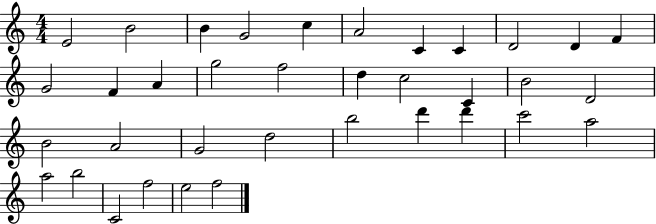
E4/h B4/h B4/q G4/h C5/q A4/h C4/q C4/q D4/h D4/q F4/q G4/h F4/q A4/q G5/h F5/h D5/q C5/h C4/q B4/h D4/h B4/h A4/h G4/h D5/h B5/h D6/q D6/q C6/h A5/h A5/h B5/h C4/h F5/h E5/h F5/h